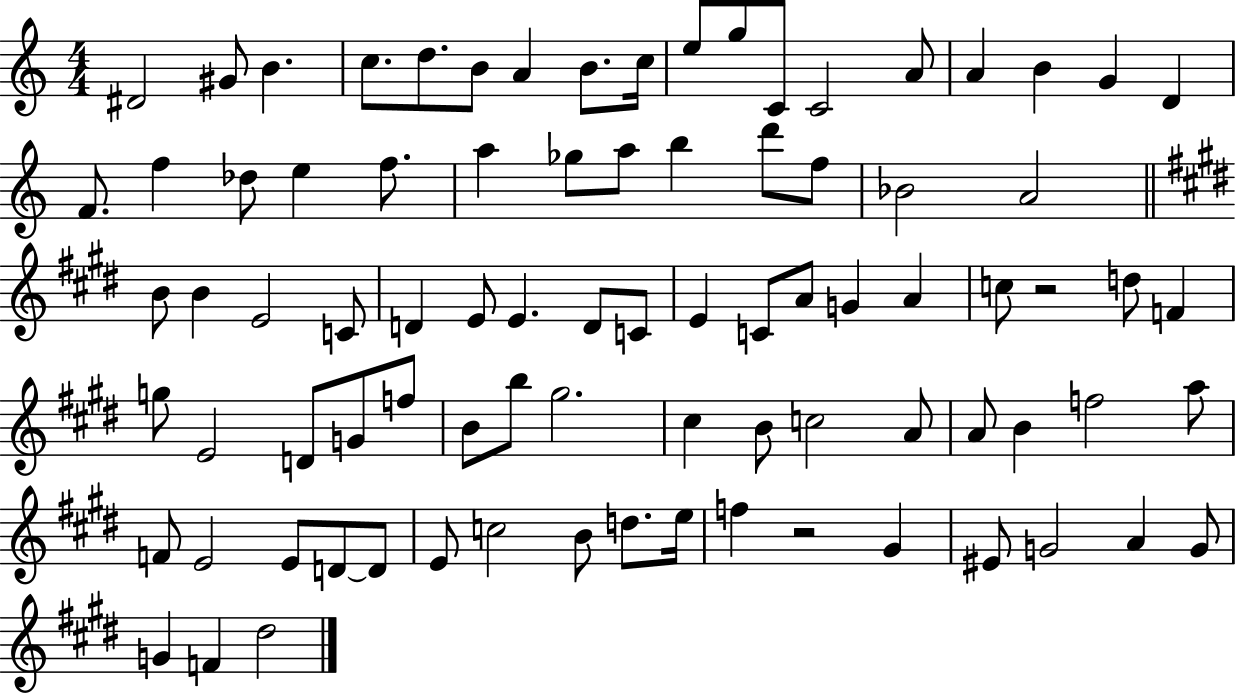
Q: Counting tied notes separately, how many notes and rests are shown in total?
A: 85